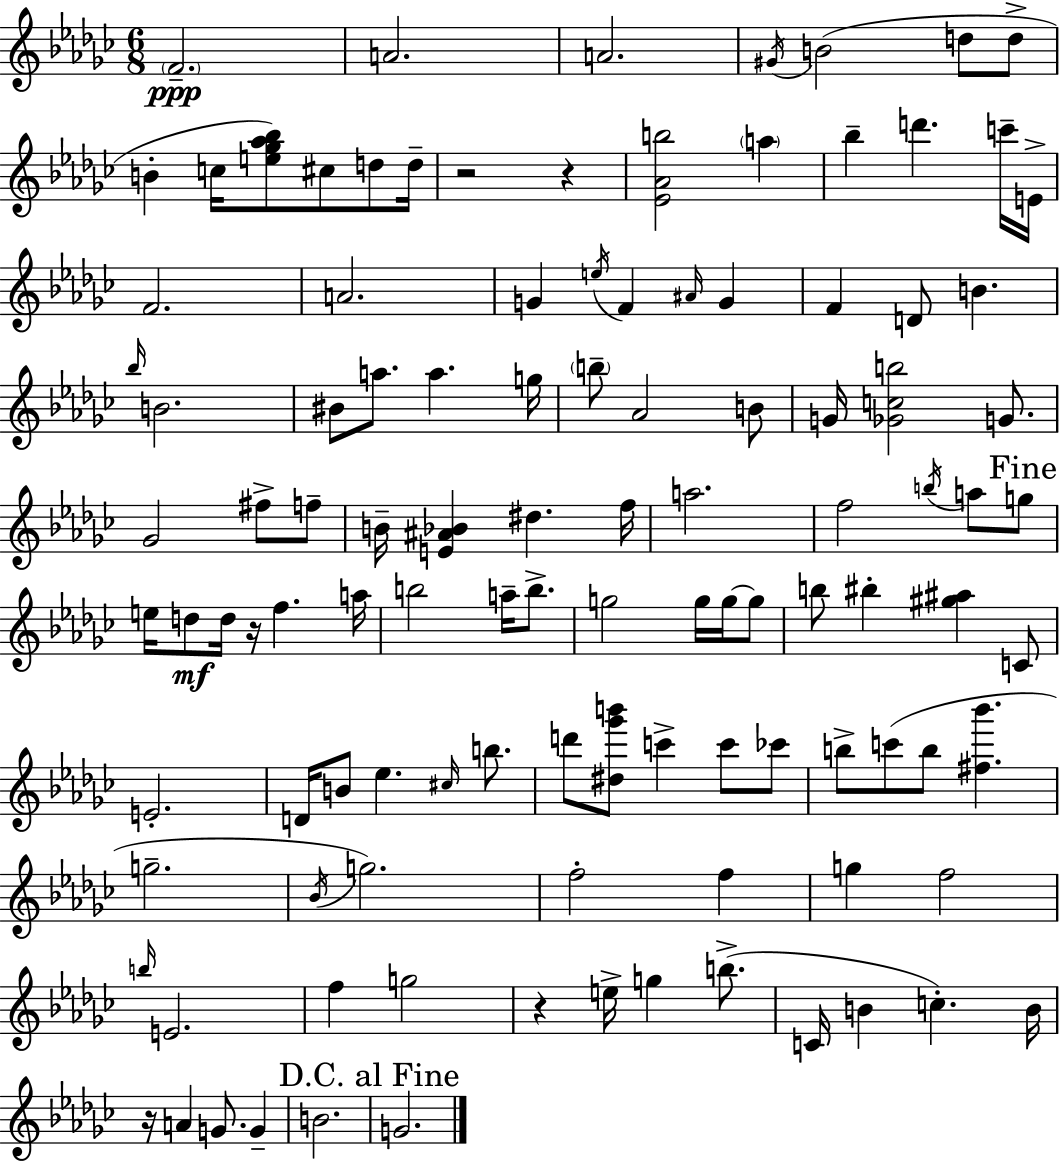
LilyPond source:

{
  \clef treble
  \numericTimeSignature
  \time 6/8
  \key ees \minor
  \parenthesize f'2.--\ppp | a'2. | a'2. | \acciaccatura { gis'16 } b'2( d''8 d''8-> | \break b'4-. c''16 <e'' ges'' aes'' bes''>8) cis''8 d''8 d''16-- | r2 r4 | <ees' aes' b''>2 \parenthesize a''4 | bes''4-- d'''4. c'''16-- e'16-> | \break f'2. | a'2. | g'4 \acciaccatura { e''16 } f'4 \grace { ais'16 } g'4 | f'4 d'8 b'4. | \break \grace { bes''16 } b'2. | bis'8 a''8. a''4. g''16 | \parenthesize b''8-- aes'2 b'8 | g'16 <ges' c'' b''>2 g'8. | \break ges'2 fis''8-> f''8-- | b'16-- <e' ais' bes'>4 dis''4. f''16 | a''2. | f''2 \acciaccatura { b''16 } a''8 g''8 | \break \once \override Score.RehearsalMark.break-visibility = #begin-of-line-invisible \once \override Score.RehearsalMark.self-alignment-X = #RIGHT \mark "Fine" e''16 d''8\mf d''16 r16 f''4. a''16 | b''2 a''16-- b''8.-> | g''2 g''16 g''16~ g''8 | b''8 bis''4-. <gis'' ais''>4 c'8 | \break e'2.-. | d'16 b'8 ees''4. \grace { cis''16 } b''8. | d'''8 <dis'' ges''' b'''>8 c'''4-> c'''8 ces'''8 | b''8-> c'''8( b''8 <fis'' bes'''>4. | \break g''2.-- | \acciaccatura { bes'16 }) g''2. | f''2-. f''4 | g''4 f''2 | \break \grace { b''16 } e'2. | f''4 g''2 | r4 e''16-> g''4 b''8.->( | c'16 b'4 c''4.-.) b'16 | \break r16 a'4 g'8. g'4-- | b'2. | g'2. | \once \override Score.RehearsalMark.break-visibility = #begin-of-line-invisible \once \override Score.RehearsalMark.self-alignment-X = #RIGHT \mark "D.C. al Fine" \bar "|."
}